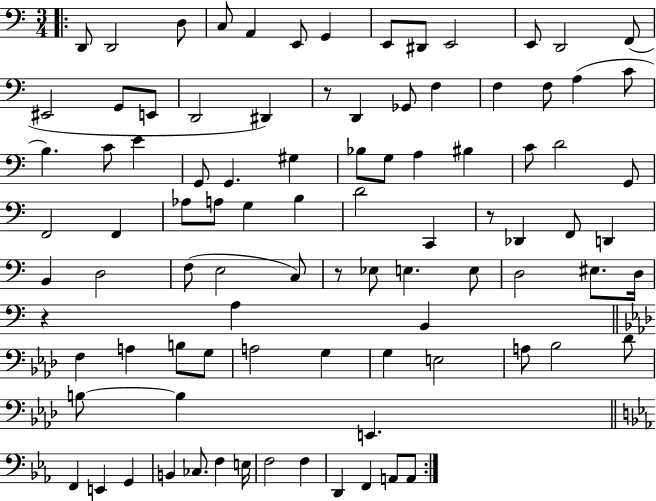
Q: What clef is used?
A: bass